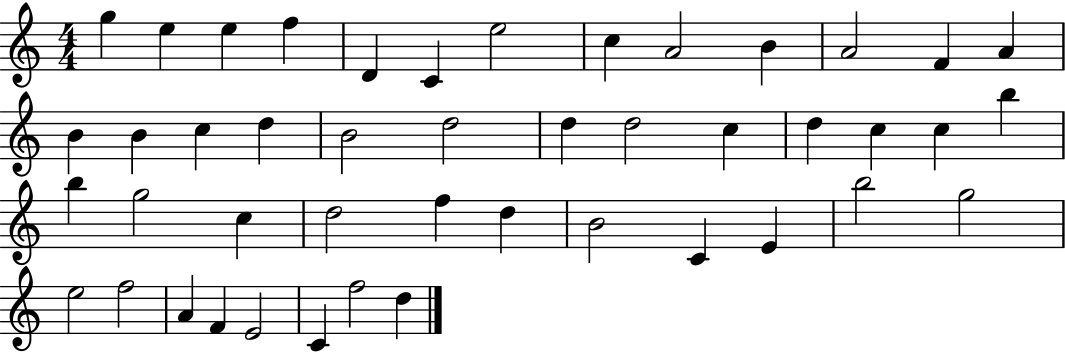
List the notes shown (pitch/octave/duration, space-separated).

G5/q E5/q E5/q F5/q D4/q C4/q E5/h C5/q A4/h B4/q A4/h F4/q A4/q B4/q B4/q C5/q D5/q B4/h D5/h D5/q D5/h C5/q D5/q C5/q C5/q B5/q B5/q G5/h C5/q D5/h F5/q D5/q B4/h C4/q E4/q B5/h G5/h E5/h F5/h A4/q F4/q E4/h C4/q F5/h D5/q